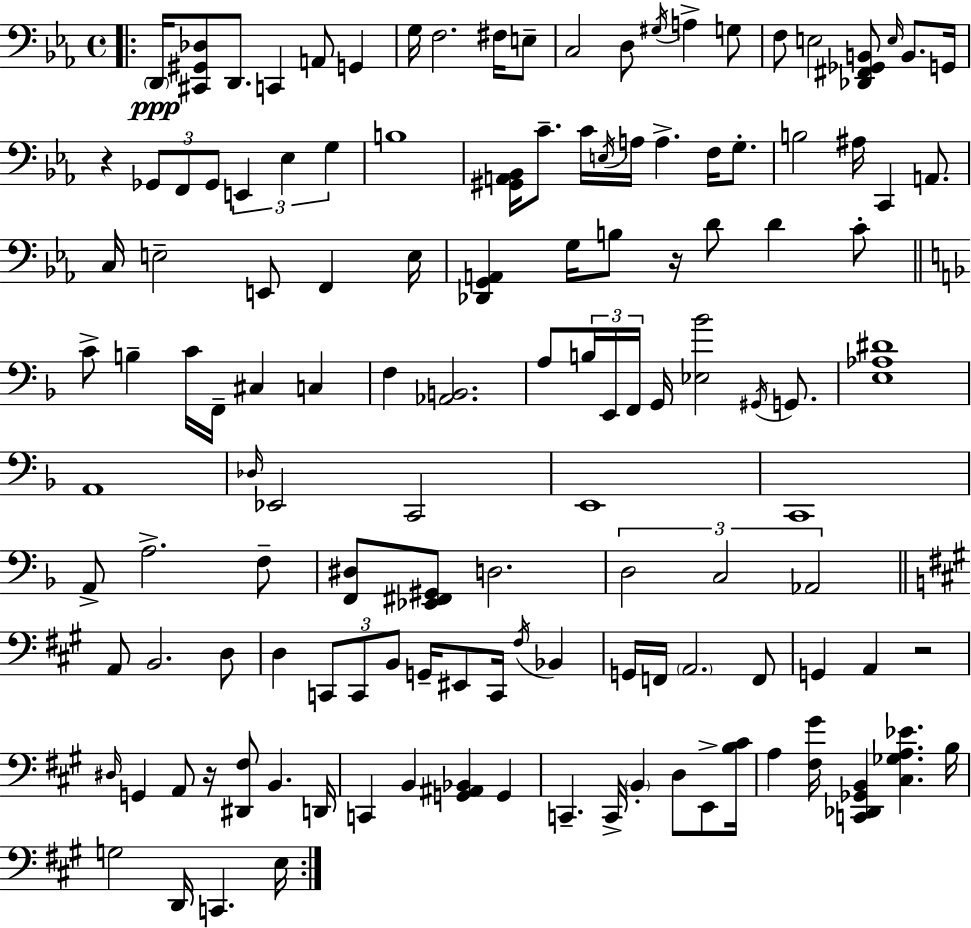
D2/s [C#2,G#2,Db3]/e D2/e. C2/q A2/e G2/q G3/s F3/h. F#3/s E3/e C3/h D3/e {G#3/s} A3/q G3/e F3/e E3/h [Db2,F#2,Gb2,B2]/e {E3/s} B2/e. G2/s R/q 3(Gb2/e F2/e Gb2/e) 3(E2/q Eb3/q G3/q) B3/w [G#2,A2,Bb2]/s C4/e. C4/s {E3/s} A3/s A3/q. F3/s G3/e. B3/h A#3/s C2/q A2/e. C3/s E3/h E2/e F2/q E3/s [Db2,G2,A2]/q G3/s B3/e R/s D4/e D4/q C4/e C4/e B3/q C4/s F2/s C#3/q C3/q F3/q [Ab2,B2]/h. A3/e 3(B3/s E2/s F2/s) G2/s [Eb3,Bb4]/h {G#2/s} G2/e. [E3,Ab3,D#4]/w A2/w {Db3/s} Eb2/h C2/h E2/w C2/w A2/e A3/h. F3/e [F2,D#3]/e [Eb2,F#2,G#2]/e D3/h. 3(D3/h C3/h Ab2/h) A2/e B2/h. D3/e D3/q 3(C2/e C2/e B2/e) G2/s E#2/e C2/s {F#3/s} Bb2/q G2/s F2/s A2/h. F2/e G2/q A2/q R/h {D#3/s} G2/q A2/e R/s [D#2,F#3]/e B2/q. D2/s C2/q B2/q [G2,A#2,Bb2]/q G2/q C2/q. C2/s B2/q D3/e E2/e [B3,C#4]/s A3/q [F#3,G#4]/s [C2,Db2,Gb2,B2]/q [C#3,Gb3,A3,Eb4]/q. B3/s G3/h D2/s C2/q. E3/s